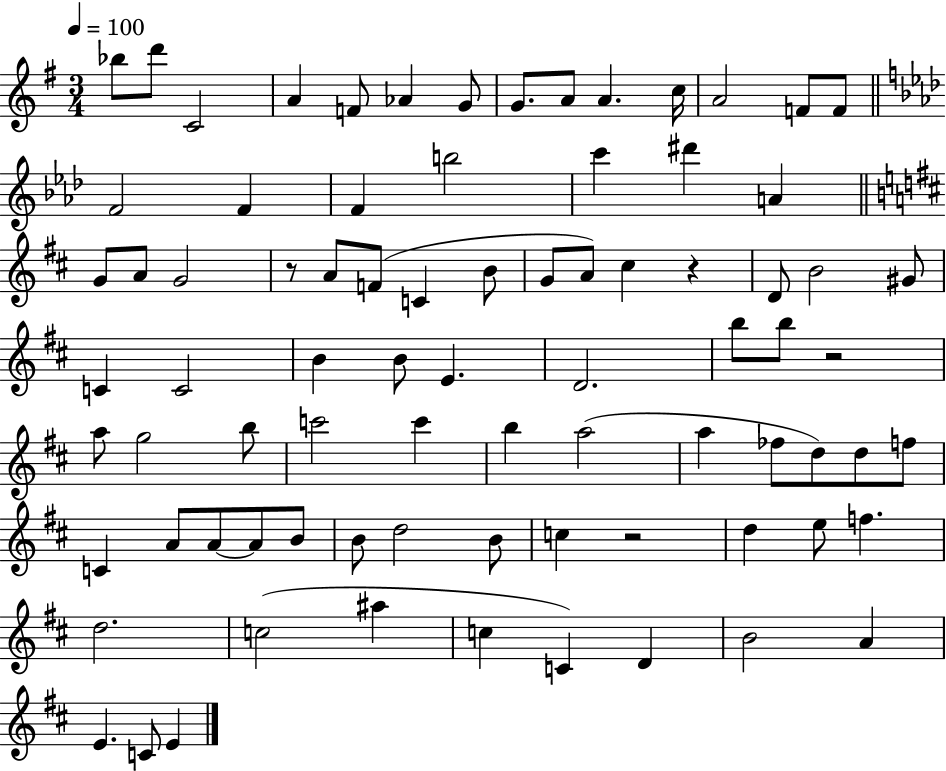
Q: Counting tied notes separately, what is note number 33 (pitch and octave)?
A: B4